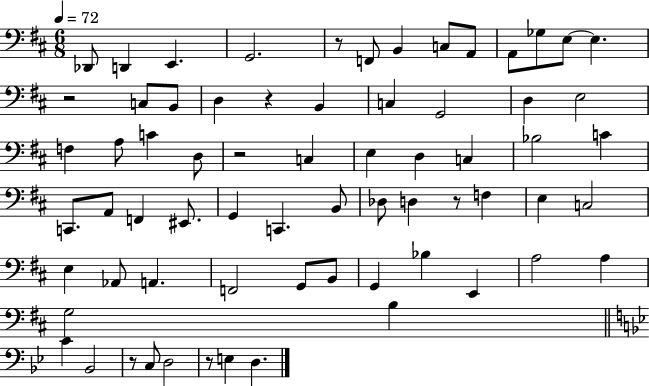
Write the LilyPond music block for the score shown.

{
  \clef bass
  \numericTimeSignature
  \time 6/8
  \key d \major
  \tempo 4 = 72
  des,8 d,4 e,4. | g,2. | r8 f,8 b,4 c8 a,8 | a,8 ges8 e8~ e4. | \break r2 c8 b,8 | d4 r4 b,4 | c4 g,2 | d4 e2 | \break f4 a8 c'4 d8 | r2 c4 | e4 d4 c4 | bes2 c'4 | \break c,8. a,8 f,4 eis,8. | g,4 c,4. b,8 | des8 d4 r8 f4 | e4 c2 | \break e4 aes,8 a,4. | f,2 g,8 b,8 | g,4 bes4 e,4 | a2 a4 | \break g2 b4 | \bar "||" \break \key bes \major c'4 bes,2 | r8 c8 d2 | r8 e4 d4. | \bar "|."
}